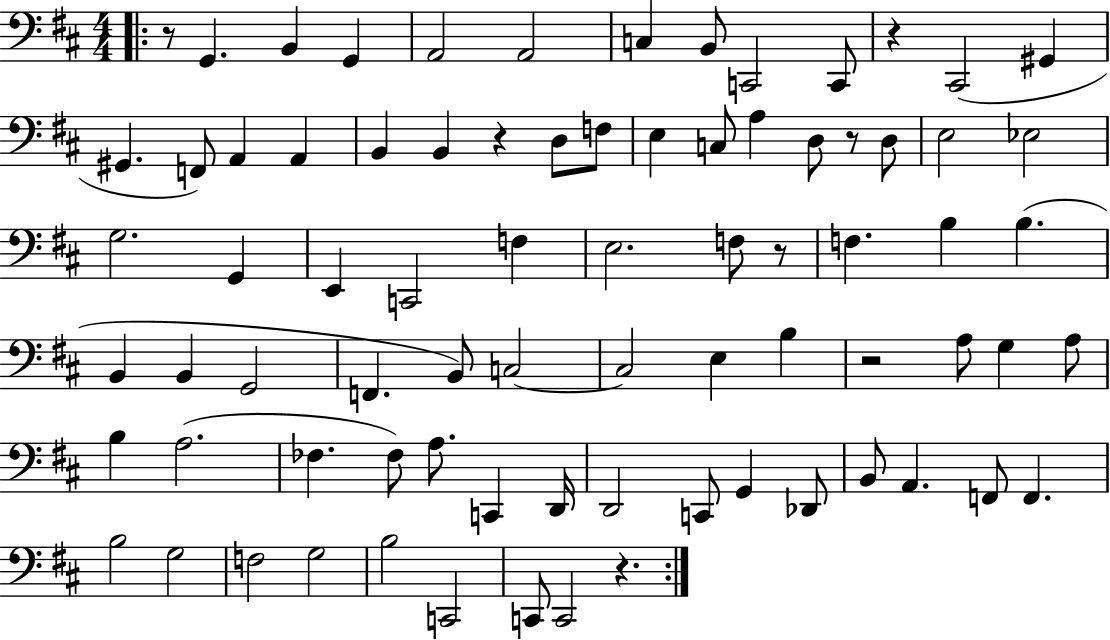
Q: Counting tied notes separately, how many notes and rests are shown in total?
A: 78